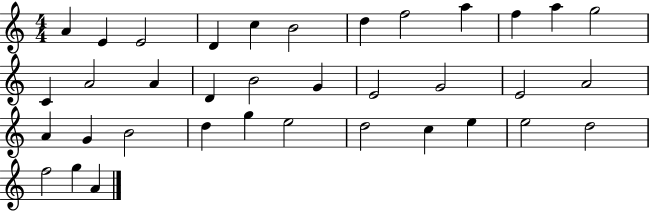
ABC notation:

X:1
T:
M:4/4
L:1/8
K:C
A2 E2 E4 | D2 c2 B4 | d2 f4 a2 | f2 a2 g4 |
C2 A4 A2 | D2 B4 G2 | E4 G4 | E4 A4 |
A2 G2 B4 | d2 g2 e4 | d4 c2 e2 | e4 d4 |
f4 g2 A2 |]